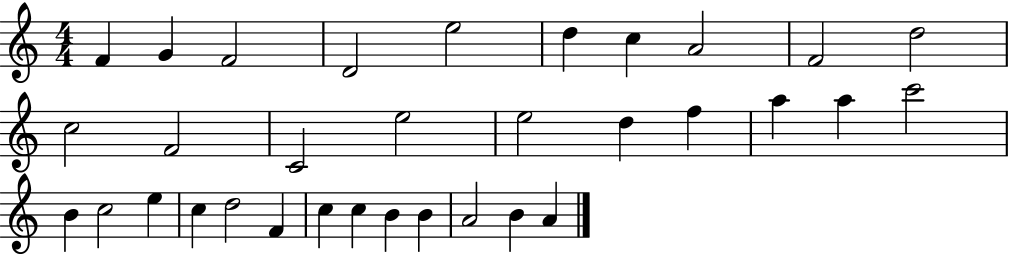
{
  \clef treble
  \numericTimeSignature
  \time 4/4
  \key c \major
  f'4 g'4 f'2 | d'2 e''2 | d''4 c''4 a'2 | f'2 d''2 | \break c''2 f'2 | c'2 e''2 | e''2 d''4 f''4 | a''4 a''4 c'''2 | \break b'4 c''2 e''4 | c''4 d''2 f'4 | c''4 c''4 b'4 b'4 | a'2 b'4 a'4 | \break \bar "|."
}